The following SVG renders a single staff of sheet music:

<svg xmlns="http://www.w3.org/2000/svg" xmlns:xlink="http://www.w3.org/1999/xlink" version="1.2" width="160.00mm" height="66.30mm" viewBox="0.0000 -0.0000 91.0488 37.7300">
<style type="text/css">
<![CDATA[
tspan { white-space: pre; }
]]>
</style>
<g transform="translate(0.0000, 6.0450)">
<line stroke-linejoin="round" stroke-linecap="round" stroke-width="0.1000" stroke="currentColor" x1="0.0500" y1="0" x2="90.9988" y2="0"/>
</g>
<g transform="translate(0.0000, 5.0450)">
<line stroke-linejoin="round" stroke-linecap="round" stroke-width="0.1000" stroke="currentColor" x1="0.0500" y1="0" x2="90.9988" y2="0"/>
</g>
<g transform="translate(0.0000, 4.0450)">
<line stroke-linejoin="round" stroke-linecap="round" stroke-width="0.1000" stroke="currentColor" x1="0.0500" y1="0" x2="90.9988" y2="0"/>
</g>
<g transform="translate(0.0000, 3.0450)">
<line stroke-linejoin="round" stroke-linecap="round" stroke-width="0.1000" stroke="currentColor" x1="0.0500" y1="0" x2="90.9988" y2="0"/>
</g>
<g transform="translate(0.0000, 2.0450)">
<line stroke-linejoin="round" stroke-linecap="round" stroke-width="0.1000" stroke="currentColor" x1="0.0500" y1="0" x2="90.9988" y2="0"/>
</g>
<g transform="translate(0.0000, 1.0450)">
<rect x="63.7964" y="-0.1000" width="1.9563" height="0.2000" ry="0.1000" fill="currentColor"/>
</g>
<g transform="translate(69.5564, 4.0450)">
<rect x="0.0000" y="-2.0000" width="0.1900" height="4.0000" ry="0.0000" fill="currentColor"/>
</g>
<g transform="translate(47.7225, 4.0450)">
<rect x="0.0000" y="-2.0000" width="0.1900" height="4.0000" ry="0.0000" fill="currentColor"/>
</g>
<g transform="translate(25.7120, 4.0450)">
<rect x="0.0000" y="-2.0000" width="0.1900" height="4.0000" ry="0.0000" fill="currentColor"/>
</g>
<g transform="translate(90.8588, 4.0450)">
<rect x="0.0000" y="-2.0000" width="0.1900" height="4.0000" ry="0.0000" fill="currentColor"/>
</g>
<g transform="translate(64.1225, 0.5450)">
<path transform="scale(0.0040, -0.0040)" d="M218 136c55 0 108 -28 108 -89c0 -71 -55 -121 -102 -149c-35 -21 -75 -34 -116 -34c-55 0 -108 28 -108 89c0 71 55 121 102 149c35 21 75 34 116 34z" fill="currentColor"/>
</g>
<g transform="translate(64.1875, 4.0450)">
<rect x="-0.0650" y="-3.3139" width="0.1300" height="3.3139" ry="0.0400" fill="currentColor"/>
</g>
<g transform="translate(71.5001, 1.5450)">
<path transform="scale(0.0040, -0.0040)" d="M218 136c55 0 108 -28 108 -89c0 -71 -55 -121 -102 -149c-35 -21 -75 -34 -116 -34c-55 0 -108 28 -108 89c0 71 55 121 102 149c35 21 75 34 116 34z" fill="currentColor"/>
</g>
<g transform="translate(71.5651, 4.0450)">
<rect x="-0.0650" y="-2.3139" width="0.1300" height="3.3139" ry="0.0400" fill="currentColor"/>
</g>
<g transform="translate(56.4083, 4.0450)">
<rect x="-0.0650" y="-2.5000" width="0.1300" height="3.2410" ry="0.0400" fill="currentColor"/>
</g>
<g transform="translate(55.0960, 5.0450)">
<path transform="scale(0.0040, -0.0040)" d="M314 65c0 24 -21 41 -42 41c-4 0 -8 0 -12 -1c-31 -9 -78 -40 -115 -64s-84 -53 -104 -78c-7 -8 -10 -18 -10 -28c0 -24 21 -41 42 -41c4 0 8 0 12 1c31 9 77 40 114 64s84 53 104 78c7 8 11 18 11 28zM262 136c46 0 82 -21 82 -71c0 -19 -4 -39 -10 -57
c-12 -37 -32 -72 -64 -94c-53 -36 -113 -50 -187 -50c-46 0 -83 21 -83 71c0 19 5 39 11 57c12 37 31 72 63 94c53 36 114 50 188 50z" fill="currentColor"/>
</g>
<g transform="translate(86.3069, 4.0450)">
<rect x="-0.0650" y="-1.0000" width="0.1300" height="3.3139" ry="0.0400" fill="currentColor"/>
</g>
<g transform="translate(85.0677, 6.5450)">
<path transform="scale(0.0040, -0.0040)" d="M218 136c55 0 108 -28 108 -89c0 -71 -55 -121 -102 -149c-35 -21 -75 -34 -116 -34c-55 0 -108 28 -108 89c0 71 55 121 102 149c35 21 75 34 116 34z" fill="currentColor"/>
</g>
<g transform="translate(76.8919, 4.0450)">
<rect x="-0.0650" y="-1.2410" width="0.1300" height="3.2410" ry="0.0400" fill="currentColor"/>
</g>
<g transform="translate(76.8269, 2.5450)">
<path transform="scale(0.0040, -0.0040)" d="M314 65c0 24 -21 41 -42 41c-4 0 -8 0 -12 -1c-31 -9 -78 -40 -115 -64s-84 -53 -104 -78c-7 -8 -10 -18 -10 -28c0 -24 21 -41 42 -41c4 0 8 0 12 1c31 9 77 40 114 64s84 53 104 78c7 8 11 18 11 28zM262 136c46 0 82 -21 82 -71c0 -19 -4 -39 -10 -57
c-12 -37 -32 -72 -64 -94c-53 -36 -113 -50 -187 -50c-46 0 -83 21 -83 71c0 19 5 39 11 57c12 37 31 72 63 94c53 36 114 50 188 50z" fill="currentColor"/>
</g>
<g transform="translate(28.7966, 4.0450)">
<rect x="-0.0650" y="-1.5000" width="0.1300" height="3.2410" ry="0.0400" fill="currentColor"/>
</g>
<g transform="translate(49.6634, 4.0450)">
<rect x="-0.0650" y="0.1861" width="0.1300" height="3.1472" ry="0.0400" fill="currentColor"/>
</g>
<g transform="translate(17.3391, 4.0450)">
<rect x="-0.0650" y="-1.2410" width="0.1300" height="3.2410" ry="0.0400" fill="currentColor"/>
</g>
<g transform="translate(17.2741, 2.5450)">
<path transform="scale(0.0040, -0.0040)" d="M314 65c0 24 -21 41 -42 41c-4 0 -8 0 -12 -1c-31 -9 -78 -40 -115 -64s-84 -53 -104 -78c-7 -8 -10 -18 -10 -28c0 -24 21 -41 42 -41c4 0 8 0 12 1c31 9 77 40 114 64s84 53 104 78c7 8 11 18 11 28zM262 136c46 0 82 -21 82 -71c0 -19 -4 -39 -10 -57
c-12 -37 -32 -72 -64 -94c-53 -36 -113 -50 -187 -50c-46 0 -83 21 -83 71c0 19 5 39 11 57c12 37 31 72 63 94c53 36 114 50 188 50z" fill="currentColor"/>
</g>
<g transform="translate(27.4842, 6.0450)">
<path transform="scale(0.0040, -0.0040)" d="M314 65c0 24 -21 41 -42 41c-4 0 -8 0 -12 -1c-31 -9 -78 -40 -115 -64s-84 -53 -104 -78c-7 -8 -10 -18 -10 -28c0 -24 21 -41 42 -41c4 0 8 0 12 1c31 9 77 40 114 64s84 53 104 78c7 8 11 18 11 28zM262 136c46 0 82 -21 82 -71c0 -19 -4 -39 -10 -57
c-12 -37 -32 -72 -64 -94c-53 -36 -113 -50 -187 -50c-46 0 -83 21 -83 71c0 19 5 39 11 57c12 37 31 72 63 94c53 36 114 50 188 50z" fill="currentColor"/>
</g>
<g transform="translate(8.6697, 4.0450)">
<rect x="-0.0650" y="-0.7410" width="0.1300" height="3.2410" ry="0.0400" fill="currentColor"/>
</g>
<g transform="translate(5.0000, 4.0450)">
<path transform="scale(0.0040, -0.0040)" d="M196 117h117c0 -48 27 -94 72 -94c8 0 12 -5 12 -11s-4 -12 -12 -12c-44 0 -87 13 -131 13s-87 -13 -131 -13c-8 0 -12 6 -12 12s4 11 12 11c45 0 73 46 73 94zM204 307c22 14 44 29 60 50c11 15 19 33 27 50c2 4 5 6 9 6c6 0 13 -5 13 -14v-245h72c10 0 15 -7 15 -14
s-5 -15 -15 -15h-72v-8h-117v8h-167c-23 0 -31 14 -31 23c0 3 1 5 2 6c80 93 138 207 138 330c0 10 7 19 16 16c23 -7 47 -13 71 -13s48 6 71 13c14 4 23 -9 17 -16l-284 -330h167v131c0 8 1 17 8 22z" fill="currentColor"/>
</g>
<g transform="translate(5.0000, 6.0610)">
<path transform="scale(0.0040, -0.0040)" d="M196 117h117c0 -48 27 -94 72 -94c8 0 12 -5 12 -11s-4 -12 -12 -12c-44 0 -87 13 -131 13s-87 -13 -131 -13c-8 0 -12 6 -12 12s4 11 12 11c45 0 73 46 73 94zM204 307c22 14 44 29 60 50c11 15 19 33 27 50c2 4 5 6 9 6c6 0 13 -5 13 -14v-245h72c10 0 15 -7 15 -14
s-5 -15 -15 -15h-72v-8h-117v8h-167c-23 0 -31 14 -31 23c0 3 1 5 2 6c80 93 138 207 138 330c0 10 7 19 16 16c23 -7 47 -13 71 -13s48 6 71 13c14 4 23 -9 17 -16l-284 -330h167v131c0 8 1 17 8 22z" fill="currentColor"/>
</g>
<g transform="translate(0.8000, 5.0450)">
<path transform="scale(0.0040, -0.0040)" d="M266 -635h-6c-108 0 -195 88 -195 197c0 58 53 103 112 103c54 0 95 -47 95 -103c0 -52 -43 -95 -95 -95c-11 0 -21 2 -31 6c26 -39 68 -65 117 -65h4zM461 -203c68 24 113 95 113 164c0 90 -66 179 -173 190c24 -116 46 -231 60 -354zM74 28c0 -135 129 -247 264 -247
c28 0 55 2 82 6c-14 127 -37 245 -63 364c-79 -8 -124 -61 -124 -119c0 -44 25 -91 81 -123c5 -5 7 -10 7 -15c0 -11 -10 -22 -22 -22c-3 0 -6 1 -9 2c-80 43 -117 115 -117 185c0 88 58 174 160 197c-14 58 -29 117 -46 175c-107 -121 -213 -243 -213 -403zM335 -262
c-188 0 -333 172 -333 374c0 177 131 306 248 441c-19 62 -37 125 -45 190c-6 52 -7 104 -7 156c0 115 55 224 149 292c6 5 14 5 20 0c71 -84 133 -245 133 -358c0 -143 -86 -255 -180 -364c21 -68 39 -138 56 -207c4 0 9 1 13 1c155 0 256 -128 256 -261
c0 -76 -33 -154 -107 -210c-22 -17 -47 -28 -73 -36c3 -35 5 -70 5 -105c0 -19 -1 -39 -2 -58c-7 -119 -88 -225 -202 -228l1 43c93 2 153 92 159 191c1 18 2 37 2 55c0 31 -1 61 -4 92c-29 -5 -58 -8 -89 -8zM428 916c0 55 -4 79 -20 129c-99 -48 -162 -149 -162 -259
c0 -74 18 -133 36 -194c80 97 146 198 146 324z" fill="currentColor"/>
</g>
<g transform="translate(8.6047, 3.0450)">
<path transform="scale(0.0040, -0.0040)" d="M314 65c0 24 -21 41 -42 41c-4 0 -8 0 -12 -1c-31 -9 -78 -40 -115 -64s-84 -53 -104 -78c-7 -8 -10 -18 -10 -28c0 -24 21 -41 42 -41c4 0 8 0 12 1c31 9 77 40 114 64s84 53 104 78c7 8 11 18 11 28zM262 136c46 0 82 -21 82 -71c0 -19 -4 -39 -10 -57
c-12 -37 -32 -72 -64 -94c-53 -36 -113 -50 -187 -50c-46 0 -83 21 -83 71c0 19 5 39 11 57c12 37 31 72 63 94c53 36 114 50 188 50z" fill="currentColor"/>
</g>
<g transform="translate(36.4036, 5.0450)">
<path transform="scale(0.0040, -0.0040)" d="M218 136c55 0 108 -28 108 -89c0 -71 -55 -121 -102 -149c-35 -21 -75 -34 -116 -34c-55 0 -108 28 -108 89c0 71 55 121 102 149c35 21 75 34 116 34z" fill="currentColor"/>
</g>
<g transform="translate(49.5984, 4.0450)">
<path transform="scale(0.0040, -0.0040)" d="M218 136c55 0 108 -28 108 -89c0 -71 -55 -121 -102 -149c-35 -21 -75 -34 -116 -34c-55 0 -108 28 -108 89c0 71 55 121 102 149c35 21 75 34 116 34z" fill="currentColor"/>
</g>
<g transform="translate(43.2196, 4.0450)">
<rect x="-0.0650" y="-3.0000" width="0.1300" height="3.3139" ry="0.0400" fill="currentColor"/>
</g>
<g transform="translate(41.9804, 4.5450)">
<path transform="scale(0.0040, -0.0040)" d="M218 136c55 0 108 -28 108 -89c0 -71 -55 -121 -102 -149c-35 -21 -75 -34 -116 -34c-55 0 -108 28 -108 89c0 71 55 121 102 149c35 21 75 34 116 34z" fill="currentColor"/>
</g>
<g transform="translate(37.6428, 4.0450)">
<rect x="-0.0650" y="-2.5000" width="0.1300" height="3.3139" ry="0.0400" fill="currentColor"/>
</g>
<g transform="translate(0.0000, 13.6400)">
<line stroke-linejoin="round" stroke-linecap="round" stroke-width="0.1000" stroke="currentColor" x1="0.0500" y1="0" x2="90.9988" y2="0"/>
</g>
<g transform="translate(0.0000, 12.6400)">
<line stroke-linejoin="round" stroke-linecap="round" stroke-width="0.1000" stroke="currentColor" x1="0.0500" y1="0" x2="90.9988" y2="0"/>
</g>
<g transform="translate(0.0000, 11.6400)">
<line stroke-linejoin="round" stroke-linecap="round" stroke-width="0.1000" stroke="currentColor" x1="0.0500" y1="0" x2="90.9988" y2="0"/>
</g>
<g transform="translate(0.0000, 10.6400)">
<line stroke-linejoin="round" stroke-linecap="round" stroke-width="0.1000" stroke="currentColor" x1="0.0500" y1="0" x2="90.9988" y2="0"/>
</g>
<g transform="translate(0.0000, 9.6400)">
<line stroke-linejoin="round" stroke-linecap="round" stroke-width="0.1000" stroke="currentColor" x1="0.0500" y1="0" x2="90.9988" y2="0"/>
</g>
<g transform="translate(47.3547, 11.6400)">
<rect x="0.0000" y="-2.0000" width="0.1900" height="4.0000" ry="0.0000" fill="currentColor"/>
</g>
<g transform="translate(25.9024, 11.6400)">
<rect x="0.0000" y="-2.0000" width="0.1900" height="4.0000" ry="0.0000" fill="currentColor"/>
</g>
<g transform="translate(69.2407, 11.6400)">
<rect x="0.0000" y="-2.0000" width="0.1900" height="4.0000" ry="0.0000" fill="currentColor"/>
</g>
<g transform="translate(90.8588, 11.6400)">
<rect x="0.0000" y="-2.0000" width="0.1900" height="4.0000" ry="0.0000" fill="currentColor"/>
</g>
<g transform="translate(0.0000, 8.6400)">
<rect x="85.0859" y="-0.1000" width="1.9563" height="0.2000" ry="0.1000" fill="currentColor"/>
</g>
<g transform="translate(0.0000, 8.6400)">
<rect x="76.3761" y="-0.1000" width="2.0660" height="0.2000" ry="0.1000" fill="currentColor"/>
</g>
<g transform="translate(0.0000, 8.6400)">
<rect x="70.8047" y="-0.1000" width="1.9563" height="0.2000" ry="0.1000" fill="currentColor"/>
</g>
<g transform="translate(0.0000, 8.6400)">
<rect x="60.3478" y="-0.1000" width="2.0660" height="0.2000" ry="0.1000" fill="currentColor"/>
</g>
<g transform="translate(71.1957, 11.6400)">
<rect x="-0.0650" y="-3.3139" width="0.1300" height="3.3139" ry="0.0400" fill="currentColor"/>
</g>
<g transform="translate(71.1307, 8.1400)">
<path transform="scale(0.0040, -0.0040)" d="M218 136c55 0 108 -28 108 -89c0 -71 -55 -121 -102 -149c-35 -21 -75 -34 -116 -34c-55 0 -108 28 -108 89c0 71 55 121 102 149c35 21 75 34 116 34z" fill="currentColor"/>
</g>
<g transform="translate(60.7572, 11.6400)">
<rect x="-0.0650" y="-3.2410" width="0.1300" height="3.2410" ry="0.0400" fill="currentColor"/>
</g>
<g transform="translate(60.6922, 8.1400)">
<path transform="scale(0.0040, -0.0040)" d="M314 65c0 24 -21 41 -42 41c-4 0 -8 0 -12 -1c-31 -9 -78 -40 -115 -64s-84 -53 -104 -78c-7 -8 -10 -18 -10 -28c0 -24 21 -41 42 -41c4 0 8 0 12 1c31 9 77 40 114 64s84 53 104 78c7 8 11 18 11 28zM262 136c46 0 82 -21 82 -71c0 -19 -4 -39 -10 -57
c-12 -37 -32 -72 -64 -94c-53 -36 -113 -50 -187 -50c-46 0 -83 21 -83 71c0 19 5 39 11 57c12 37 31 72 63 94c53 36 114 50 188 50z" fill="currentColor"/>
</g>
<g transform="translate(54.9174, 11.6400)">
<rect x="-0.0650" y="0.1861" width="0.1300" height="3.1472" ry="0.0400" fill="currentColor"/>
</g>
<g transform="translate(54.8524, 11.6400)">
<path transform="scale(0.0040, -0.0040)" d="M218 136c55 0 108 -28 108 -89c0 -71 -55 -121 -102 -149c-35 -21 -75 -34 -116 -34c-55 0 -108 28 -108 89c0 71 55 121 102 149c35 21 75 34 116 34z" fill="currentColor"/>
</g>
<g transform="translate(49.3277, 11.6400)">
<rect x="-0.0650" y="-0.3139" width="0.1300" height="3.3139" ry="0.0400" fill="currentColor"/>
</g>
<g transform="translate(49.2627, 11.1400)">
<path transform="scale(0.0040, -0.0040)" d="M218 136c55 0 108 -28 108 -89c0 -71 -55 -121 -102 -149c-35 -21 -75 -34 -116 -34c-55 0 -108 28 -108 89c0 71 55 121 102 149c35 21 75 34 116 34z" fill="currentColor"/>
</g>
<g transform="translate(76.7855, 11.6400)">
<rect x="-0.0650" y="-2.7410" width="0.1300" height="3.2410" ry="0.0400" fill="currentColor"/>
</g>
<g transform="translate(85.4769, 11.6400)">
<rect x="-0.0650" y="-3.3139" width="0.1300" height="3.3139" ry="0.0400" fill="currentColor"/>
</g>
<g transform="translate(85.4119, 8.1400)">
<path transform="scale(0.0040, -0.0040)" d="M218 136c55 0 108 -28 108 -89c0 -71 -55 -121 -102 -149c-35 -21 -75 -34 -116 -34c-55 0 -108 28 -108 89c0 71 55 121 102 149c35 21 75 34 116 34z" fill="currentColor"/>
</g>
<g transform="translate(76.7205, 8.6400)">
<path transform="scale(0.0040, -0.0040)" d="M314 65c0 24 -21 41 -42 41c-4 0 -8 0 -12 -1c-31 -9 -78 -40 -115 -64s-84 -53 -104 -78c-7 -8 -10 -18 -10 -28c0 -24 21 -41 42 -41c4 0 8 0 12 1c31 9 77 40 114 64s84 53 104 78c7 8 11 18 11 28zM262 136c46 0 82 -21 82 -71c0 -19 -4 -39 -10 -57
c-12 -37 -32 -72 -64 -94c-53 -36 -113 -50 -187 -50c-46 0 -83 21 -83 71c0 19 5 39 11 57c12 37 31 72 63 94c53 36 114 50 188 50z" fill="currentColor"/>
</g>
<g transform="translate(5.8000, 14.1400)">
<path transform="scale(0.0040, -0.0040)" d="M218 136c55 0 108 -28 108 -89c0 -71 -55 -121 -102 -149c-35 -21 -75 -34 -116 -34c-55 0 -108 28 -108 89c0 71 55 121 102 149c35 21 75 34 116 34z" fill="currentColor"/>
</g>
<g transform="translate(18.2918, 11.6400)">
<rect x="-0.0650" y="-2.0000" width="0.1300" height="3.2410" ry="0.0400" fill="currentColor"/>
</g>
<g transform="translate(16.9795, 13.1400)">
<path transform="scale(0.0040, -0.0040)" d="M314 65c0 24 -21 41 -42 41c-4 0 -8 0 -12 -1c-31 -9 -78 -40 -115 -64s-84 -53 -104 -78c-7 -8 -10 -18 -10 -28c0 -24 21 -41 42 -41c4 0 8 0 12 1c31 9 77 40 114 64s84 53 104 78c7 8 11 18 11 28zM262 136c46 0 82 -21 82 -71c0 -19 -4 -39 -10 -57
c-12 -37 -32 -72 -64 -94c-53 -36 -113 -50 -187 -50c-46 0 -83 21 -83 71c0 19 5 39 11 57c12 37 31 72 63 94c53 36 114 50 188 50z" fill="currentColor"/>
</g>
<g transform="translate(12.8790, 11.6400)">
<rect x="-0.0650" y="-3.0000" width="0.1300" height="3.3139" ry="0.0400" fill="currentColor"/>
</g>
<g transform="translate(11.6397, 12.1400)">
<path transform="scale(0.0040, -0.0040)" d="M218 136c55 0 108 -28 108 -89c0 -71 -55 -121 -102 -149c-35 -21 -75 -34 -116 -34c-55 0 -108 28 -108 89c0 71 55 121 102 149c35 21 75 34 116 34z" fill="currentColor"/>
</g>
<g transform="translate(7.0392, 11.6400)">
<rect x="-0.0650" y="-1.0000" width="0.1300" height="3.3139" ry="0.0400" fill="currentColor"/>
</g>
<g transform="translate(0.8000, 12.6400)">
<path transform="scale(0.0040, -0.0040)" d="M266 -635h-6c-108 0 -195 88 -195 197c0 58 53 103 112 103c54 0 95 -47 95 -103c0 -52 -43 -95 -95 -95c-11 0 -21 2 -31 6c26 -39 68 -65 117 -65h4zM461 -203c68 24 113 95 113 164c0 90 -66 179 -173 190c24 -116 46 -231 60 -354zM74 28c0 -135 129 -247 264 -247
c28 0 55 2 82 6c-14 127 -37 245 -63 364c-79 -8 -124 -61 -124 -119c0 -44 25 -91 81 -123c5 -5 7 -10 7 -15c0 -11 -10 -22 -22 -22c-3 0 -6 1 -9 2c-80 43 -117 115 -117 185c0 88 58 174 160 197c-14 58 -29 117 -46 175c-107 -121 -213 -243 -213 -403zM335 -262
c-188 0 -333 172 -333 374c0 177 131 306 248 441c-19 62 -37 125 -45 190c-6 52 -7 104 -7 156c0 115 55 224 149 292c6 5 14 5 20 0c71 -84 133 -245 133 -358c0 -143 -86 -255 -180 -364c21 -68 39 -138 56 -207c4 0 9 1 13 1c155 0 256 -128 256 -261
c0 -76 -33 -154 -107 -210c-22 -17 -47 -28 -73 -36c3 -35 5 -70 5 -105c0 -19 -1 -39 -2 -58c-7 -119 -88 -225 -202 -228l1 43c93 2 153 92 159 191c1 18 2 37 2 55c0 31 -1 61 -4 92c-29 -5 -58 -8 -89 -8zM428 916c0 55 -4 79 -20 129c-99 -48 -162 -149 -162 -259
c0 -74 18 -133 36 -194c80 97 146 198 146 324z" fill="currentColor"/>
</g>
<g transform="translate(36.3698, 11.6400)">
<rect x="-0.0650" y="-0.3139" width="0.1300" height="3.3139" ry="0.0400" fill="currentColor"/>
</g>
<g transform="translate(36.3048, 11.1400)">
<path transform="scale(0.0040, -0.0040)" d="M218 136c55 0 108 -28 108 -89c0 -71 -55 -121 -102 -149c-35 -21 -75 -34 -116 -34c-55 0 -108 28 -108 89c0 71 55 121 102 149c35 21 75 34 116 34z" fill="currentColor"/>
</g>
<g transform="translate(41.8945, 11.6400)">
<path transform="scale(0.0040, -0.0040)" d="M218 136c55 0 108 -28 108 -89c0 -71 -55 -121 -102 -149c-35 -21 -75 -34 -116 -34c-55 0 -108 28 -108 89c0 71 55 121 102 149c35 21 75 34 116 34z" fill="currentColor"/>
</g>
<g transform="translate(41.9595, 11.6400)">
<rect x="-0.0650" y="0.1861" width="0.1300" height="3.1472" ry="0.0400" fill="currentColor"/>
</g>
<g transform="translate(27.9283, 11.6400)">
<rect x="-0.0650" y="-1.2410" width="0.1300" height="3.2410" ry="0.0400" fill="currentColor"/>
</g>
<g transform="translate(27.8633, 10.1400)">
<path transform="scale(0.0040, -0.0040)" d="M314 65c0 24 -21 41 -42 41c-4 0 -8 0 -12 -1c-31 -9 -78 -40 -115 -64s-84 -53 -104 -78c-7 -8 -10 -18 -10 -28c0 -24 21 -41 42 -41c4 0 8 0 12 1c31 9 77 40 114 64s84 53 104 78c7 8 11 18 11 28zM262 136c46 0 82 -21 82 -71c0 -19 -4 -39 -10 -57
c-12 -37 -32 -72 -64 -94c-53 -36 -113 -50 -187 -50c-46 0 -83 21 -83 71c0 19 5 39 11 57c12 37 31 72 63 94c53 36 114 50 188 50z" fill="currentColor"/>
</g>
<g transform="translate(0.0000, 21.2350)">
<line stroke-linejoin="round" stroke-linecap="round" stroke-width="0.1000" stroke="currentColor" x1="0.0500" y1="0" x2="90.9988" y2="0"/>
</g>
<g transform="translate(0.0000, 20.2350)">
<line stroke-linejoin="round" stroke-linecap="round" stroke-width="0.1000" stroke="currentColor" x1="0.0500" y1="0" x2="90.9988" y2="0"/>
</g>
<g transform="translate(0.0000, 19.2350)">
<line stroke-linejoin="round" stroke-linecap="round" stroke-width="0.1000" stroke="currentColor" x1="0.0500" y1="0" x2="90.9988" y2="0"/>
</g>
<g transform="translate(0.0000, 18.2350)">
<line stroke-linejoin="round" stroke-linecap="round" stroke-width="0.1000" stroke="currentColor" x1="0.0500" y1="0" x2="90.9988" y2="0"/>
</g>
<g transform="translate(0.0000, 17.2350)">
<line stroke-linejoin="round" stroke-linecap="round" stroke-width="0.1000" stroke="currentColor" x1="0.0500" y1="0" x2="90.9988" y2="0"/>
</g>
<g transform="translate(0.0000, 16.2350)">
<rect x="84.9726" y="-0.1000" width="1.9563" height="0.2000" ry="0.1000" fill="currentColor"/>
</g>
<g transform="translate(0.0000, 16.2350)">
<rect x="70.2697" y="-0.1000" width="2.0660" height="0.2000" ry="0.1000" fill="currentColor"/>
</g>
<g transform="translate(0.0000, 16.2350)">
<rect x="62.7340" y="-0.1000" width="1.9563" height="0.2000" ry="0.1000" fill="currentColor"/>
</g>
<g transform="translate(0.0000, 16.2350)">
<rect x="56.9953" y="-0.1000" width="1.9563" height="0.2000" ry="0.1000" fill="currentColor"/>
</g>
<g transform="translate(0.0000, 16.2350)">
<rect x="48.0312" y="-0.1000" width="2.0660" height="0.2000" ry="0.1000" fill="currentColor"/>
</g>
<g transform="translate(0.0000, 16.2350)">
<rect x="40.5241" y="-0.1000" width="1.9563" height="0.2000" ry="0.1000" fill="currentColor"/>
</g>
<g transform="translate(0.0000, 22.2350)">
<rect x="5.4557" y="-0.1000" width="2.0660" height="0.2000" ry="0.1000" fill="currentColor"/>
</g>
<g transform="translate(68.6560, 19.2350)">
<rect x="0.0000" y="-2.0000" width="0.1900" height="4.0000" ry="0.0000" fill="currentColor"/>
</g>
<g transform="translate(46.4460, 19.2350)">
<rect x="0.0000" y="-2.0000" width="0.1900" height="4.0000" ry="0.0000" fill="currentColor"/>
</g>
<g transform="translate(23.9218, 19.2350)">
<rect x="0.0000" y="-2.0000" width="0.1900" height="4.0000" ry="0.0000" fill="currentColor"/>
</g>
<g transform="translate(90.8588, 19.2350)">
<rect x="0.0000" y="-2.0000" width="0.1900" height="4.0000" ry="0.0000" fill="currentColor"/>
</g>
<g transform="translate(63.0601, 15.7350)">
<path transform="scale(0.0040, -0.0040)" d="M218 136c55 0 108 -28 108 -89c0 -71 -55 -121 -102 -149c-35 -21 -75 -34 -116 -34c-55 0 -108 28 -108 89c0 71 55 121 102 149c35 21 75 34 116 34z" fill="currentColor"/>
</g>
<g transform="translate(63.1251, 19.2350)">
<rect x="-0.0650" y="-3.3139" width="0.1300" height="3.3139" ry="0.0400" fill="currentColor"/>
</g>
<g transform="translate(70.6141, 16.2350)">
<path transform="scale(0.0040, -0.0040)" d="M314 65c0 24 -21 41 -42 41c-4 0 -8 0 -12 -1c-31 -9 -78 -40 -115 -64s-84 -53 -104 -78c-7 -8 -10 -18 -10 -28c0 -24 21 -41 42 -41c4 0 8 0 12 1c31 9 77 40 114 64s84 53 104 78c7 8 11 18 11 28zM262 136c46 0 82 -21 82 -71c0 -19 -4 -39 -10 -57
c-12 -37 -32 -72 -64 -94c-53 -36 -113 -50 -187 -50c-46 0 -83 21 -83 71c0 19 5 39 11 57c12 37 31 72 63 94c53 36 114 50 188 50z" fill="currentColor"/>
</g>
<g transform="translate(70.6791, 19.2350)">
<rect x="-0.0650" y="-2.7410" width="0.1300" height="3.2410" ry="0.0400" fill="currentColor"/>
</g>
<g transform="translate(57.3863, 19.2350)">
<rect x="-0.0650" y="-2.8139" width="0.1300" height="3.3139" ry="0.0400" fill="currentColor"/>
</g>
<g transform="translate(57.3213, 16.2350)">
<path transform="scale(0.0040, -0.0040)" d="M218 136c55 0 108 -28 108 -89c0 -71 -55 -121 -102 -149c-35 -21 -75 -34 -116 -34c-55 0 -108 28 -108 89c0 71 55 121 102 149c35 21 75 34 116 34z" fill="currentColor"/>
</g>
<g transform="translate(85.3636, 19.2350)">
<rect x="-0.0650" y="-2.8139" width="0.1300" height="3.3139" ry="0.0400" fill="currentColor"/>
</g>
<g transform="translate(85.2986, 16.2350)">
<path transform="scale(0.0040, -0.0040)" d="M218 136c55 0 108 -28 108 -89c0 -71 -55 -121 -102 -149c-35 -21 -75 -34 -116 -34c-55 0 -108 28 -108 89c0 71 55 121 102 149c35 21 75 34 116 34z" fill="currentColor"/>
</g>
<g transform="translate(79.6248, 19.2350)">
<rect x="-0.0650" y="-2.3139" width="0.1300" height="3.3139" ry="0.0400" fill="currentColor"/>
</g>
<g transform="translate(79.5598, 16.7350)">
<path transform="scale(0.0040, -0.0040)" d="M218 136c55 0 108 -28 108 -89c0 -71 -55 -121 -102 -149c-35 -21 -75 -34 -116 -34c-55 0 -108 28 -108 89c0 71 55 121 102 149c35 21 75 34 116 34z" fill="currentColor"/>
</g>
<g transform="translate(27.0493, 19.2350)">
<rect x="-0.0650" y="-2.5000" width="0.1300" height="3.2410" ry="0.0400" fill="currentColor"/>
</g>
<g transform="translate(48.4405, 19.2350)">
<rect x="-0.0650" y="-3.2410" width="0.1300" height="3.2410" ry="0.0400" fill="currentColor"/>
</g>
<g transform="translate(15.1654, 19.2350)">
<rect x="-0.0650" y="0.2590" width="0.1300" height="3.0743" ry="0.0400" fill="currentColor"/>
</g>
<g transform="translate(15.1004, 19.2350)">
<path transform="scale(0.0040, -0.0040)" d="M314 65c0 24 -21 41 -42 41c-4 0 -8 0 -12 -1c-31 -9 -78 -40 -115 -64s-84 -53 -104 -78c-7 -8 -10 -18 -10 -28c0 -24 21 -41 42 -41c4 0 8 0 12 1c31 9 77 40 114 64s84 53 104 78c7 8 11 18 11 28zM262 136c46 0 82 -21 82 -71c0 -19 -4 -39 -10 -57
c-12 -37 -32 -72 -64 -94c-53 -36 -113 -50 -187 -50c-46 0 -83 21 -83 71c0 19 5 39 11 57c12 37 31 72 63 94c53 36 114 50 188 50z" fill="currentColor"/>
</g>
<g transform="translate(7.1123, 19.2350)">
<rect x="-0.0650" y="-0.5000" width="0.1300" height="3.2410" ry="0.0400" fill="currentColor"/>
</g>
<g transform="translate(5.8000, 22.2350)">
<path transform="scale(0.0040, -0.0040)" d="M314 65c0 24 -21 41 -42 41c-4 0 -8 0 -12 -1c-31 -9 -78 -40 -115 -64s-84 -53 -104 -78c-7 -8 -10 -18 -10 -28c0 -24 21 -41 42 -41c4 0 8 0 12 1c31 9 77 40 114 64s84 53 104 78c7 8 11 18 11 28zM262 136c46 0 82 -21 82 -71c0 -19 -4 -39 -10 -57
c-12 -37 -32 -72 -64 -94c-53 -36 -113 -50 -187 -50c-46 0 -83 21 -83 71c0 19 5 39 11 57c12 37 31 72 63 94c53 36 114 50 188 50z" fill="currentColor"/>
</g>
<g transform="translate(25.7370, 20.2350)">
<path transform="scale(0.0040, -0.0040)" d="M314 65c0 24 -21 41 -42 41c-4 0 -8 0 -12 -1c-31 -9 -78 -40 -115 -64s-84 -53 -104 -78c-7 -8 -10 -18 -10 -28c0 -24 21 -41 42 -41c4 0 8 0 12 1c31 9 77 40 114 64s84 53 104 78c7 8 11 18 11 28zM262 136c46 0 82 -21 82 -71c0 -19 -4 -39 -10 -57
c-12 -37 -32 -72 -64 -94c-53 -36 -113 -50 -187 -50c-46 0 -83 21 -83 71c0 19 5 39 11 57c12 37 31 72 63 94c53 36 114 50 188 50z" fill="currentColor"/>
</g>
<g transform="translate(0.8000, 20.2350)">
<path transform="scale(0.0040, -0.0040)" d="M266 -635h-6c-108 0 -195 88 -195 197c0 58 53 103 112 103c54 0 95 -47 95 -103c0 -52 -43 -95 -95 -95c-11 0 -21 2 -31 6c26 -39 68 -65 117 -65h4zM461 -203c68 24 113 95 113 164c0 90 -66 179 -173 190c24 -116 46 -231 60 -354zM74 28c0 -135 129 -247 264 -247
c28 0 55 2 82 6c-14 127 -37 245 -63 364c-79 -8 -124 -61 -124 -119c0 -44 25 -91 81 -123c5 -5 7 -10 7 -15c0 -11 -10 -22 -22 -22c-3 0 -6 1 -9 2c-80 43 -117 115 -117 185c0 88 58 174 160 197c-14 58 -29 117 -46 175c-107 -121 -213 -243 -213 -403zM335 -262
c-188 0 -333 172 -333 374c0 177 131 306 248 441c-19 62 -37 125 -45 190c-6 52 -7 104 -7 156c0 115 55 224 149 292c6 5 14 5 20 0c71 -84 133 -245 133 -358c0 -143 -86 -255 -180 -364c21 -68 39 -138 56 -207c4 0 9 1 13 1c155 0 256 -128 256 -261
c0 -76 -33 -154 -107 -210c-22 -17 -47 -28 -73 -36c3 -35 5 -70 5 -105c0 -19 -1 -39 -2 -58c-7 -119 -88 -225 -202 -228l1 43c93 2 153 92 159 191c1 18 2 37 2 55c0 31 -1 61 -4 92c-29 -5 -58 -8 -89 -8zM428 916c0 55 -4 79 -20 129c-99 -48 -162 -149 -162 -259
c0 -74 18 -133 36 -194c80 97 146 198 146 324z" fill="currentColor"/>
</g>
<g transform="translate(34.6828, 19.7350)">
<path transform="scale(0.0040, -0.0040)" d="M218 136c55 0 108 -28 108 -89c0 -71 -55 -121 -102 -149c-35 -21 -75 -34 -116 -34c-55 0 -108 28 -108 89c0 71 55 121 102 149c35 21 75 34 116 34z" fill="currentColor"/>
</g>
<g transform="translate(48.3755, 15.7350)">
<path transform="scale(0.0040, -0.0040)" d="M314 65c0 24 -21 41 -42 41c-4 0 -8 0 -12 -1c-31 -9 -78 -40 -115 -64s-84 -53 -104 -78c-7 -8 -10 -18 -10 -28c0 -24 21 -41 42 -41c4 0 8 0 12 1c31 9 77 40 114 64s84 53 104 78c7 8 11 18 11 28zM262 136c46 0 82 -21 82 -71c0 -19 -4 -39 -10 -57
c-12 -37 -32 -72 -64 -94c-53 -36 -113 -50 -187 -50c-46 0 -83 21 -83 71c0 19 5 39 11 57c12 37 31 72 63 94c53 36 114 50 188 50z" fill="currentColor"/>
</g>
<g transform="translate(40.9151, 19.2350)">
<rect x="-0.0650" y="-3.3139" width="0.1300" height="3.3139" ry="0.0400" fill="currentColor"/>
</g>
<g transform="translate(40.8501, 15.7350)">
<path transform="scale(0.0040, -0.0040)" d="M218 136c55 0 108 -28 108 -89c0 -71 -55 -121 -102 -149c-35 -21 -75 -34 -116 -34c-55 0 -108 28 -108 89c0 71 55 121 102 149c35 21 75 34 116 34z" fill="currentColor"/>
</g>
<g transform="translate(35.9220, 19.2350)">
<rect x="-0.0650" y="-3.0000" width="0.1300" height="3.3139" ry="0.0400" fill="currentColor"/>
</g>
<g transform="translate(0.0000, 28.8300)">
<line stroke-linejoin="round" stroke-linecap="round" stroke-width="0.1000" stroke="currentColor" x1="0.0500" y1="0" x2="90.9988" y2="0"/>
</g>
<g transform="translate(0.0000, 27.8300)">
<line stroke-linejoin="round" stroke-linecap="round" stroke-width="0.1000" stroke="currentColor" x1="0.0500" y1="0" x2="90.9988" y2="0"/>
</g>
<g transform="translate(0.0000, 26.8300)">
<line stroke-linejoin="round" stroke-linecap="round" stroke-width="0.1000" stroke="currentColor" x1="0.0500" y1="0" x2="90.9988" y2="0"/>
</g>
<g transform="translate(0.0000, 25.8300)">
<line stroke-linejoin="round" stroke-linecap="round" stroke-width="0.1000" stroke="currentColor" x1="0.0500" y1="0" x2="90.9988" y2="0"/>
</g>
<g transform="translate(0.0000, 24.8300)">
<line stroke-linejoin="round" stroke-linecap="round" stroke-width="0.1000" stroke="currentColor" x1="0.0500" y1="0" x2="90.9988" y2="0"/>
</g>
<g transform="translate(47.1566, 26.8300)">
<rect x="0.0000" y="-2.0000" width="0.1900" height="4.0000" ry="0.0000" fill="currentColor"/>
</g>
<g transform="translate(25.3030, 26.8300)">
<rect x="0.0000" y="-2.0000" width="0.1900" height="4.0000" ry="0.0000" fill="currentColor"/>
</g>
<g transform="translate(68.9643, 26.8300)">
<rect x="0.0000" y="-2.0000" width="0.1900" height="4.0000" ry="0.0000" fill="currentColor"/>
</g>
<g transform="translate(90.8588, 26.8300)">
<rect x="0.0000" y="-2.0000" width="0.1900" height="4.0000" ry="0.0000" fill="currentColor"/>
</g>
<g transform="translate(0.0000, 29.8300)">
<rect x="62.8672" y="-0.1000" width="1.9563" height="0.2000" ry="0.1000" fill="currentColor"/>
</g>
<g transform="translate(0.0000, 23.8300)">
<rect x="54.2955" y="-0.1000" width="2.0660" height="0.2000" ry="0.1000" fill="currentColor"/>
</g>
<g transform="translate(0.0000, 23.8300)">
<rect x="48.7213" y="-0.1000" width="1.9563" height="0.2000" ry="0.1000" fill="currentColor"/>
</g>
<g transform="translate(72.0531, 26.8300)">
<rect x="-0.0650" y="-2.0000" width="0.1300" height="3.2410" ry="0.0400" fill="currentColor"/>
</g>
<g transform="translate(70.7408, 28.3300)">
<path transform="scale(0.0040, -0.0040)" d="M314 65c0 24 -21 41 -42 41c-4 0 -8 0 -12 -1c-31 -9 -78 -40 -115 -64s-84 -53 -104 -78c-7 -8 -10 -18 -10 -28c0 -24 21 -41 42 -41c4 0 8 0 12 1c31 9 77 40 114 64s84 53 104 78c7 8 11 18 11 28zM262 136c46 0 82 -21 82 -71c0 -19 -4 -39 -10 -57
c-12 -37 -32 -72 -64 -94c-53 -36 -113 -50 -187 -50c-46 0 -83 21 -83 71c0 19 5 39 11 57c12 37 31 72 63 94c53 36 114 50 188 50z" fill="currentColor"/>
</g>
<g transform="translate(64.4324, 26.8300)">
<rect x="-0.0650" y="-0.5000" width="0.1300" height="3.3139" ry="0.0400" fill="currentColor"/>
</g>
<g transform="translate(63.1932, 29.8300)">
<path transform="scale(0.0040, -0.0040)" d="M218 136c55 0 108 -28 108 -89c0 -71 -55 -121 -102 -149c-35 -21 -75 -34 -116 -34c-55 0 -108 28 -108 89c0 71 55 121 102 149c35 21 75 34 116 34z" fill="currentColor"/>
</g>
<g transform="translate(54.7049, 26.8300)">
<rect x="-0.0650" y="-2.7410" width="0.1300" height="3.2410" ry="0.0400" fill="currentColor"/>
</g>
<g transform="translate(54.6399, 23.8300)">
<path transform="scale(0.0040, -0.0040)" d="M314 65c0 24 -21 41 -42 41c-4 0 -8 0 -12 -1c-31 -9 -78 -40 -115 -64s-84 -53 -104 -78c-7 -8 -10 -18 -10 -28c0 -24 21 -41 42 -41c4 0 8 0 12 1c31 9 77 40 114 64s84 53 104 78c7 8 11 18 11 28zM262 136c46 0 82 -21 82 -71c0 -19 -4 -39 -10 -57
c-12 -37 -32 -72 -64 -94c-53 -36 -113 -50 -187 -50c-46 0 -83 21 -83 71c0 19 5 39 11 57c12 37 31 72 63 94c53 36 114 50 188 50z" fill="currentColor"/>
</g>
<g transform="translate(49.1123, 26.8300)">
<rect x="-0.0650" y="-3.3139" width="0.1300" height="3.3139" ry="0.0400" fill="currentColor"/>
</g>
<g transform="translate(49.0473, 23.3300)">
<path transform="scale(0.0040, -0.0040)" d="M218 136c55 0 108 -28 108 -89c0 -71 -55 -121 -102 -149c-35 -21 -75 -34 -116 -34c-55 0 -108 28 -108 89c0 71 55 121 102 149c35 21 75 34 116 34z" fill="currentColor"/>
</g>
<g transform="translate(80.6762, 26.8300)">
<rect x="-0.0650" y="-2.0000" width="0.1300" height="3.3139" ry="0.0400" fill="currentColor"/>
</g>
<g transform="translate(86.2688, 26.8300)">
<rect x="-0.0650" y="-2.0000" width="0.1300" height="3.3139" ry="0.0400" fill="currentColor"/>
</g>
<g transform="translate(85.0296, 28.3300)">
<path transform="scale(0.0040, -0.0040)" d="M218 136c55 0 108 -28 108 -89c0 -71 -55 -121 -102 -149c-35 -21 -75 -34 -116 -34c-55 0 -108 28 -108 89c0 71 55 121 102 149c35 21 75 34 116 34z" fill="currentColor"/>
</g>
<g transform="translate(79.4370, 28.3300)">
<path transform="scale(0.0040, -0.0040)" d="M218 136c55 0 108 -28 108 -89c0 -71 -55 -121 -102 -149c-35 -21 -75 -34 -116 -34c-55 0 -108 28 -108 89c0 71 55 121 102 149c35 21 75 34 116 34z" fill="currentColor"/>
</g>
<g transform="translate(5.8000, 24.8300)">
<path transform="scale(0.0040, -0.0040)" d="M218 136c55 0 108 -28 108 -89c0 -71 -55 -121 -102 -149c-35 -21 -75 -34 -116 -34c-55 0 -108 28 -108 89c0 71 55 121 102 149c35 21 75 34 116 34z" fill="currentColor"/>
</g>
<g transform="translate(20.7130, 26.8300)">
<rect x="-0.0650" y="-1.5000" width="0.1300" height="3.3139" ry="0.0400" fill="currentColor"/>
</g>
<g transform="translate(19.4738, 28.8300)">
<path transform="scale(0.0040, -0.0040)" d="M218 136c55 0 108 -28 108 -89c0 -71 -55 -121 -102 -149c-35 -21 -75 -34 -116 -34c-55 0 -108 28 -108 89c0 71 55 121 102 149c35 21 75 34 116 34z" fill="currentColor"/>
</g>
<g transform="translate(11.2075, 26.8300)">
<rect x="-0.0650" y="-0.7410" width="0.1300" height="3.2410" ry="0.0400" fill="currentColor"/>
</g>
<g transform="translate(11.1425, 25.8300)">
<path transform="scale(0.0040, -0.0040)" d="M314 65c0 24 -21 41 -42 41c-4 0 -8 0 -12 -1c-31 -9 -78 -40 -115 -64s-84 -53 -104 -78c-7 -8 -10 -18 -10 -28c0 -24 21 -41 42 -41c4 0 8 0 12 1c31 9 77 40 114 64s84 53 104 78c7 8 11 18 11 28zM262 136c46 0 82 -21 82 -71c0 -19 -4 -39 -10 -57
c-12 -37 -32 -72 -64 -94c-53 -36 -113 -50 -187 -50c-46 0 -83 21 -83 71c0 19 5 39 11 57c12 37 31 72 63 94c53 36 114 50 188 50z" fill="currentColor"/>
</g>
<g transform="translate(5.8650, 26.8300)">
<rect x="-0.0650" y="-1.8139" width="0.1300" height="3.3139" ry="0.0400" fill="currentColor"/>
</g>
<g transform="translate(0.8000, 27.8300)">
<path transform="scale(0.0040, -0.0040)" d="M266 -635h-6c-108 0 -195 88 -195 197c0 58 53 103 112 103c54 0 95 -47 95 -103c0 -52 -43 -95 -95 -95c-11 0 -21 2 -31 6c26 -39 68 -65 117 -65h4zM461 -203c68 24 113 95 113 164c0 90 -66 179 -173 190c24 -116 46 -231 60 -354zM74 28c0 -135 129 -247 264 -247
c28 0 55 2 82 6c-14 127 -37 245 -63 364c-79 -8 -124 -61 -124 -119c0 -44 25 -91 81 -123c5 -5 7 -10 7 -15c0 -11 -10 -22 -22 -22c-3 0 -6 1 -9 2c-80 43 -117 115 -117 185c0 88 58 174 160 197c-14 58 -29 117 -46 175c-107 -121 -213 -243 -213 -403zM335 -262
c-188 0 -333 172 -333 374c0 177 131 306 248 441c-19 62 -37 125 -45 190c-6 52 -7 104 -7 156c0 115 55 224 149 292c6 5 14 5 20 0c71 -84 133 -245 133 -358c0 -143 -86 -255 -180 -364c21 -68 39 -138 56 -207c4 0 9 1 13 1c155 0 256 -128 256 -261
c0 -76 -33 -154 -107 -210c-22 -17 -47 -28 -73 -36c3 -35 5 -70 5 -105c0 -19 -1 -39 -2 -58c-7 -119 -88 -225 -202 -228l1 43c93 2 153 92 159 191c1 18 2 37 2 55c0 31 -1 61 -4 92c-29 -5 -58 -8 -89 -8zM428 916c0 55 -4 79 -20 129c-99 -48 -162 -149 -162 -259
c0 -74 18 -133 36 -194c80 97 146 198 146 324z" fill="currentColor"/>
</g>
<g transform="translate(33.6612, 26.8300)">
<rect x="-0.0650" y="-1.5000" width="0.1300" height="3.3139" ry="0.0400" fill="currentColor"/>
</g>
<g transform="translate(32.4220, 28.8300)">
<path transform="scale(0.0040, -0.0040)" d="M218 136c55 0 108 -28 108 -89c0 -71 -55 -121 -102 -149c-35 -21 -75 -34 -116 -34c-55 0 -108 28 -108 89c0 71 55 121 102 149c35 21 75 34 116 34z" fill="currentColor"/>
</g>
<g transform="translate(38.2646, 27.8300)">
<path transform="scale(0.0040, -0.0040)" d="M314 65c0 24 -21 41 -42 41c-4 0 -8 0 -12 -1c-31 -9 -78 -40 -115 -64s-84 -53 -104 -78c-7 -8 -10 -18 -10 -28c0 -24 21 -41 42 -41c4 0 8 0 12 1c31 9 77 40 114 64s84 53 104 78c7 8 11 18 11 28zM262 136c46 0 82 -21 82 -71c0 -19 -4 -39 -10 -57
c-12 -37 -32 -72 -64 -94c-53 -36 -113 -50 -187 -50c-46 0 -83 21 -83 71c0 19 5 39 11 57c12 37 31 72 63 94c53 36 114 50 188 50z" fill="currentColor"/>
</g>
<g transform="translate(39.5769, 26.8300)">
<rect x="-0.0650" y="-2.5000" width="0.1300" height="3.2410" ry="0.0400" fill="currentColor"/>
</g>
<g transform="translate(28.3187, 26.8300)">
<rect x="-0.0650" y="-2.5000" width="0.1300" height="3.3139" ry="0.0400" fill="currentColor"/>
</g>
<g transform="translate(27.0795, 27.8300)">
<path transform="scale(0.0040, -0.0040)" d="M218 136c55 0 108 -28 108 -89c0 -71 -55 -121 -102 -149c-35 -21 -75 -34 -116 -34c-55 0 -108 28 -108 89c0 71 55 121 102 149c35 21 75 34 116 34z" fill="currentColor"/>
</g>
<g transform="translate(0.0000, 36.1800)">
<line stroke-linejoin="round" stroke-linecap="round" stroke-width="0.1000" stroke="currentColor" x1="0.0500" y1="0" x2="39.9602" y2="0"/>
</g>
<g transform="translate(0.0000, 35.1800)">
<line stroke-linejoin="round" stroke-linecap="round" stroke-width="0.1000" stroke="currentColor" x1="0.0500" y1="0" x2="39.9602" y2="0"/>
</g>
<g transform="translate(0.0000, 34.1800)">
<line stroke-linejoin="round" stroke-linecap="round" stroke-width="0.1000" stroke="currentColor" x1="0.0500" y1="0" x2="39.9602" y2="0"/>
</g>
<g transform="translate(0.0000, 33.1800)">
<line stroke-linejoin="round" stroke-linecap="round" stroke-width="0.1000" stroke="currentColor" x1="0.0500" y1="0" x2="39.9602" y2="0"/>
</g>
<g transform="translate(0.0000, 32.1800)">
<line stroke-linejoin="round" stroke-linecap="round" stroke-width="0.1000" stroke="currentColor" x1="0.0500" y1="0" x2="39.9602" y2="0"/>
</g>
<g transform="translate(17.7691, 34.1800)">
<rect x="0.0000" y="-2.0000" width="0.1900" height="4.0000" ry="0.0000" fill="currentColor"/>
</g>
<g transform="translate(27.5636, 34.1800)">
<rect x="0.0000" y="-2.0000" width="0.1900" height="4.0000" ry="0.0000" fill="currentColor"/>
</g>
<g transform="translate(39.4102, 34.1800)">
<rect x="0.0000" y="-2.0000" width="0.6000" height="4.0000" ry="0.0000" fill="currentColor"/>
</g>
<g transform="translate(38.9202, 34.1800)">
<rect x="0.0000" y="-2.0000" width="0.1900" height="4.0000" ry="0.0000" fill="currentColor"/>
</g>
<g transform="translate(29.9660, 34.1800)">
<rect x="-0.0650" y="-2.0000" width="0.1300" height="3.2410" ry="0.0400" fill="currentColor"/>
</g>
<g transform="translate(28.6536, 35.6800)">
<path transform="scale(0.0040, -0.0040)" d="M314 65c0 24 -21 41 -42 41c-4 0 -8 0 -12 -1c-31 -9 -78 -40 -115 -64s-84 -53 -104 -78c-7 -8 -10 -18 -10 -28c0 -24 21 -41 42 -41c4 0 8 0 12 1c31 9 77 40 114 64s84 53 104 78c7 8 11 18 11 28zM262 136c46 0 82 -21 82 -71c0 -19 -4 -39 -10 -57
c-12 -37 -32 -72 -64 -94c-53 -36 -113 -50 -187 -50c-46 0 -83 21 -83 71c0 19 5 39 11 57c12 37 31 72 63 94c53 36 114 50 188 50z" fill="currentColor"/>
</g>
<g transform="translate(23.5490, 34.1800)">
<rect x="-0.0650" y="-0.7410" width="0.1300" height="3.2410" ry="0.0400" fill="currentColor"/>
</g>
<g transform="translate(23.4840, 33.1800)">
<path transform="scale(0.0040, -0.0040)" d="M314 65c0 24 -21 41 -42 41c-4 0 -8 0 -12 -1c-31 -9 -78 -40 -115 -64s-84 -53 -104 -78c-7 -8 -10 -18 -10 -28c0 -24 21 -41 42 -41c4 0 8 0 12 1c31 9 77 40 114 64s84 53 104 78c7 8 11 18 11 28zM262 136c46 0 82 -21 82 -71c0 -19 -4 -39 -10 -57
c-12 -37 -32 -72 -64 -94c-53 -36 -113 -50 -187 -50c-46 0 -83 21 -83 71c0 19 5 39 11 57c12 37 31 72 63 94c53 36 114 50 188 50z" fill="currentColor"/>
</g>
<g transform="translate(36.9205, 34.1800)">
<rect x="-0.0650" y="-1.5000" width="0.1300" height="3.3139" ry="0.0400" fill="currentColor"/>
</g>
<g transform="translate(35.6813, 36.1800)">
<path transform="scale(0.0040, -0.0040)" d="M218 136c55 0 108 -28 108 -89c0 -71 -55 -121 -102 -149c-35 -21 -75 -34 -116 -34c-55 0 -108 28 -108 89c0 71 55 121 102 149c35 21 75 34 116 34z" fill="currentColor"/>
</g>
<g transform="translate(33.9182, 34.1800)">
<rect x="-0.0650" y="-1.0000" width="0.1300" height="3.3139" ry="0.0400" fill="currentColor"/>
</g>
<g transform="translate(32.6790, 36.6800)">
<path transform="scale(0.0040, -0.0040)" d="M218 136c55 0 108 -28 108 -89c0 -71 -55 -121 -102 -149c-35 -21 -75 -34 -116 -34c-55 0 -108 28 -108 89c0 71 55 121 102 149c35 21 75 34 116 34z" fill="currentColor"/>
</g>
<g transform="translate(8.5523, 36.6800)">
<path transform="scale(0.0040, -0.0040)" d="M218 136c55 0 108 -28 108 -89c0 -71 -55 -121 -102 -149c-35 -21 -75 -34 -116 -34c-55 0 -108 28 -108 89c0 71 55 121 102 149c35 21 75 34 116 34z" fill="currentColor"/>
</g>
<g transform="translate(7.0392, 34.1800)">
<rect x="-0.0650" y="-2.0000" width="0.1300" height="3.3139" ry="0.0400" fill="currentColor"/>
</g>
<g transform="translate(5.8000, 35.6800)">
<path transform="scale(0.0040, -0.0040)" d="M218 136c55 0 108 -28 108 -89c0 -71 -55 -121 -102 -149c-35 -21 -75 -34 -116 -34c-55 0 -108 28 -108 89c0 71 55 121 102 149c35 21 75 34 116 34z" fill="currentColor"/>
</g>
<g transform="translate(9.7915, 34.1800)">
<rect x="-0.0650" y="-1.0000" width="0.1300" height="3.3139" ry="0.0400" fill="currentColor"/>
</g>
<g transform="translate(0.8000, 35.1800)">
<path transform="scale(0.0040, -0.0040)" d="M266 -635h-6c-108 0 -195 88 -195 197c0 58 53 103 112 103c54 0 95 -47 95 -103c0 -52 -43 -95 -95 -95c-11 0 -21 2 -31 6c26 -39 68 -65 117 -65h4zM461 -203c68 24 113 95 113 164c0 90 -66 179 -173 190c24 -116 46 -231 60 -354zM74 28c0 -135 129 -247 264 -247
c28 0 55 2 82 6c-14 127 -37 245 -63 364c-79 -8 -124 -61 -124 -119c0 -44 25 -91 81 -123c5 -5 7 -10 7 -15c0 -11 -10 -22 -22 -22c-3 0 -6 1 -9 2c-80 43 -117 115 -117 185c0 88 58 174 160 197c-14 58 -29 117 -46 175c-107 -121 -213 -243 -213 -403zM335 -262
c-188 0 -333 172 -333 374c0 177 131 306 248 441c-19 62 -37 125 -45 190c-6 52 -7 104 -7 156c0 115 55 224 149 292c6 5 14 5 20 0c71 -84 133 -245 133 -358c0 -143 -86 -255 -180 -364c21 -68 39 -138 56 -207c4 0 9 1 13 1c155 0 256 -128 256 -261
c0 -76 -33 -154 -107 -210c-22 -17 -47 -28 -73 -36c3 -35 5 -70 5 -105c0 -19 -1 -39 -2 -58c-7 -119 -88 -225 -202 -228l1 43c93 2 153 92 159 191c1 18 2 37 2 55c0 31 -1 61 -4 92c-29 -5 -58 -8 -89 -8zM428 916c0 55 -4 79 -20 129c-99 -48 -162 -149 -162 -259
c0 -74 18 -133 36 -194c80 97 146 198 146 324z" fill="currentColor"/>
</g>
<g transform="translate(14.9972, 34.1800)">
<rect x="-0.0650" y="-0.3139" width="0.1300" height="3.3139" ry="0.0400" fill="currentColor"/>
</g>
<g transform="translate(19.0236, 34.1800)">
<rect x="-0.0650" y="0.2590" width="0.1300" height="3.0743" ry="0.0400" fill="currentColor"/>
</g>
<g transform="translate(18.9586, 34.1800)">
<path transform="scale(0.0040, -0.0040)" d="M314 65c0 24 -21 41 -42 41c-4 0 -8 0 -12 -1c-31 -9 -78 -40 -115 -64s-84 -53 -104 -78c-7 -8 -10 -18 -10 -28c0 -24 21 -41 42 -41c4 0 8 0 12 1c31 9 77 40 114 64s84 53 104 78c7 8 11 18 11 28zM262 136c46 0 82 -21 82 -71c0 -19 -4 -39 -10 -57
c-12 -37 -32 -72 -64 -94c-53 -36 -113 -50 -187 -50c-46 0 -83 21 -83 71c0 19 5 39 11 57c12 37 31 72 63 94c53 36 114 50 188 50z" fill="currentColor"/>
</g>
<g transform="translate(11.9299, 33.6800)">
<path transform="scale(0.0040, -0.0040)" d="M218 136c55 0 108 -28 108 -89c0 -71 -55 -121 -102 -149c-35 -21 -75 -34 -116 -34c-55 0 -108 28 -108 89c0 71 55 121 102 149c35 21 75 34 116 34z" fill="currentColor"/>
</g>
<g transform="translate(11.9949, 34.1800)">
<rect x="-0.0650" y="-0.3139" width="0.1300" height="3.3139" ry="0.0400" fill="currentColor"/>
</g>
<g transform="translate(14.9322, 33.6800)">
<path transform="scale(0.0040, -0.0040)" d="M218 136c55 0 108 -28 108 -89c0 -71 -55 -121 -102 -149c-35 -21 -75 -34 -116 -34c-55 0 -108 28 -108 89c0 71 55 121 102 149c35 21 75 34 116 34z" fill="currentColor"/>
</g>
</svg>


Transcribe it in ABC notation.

X:1
T:
M:4/4
L:1/8
K:C
d4 e4 | E4 G2 A2 | B2 G4 b2 | g2 e4 D2 |
D2 A2 F4 | e4 c2 B2 | c2 B2 b4 | b2 a4 b2 |
C4 B4 | G4 A2 b2 | b4 a2 b2 | a4 g2 a2 |
f2 d4 E2 | G2 E2 G4 | b2 a4 C2 | F4 F2 F2 |
F2 D2 c2 c2 | B4 d4 | F4 D2 E2 |]